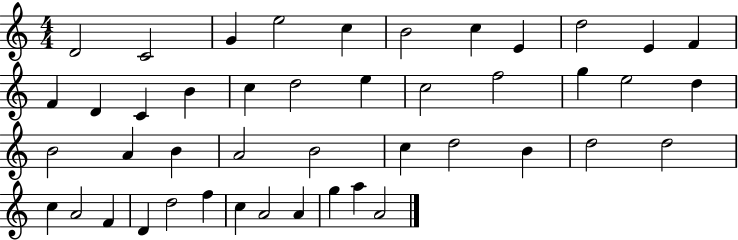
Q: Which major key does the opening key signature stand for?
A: C major